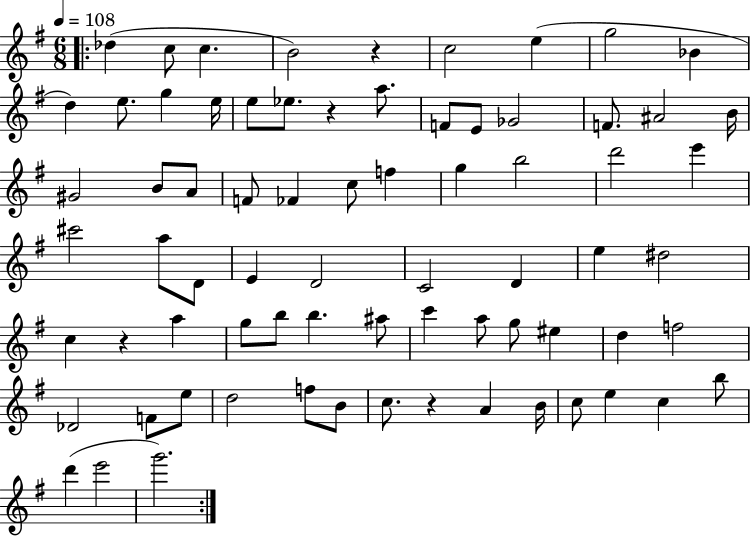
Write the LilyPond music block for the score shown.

{
  \clef treble
  \numericTimeSignature
  \time 6/8
  \key g \major
  \tempo 4 = 108
  \repeat volta 2 { \bar ".|:" des''4( c''8 c''4. | b'2) r4 | c''2 e''4( | g''2 bes'4 | \break d''4) e''8. g''4 e''16 | e''8 ees''8. r4 a''8. | f'8 e'8 ges'2 | f'8. ais'2 b'16 | \break gis'2 b'8 a'8 | f'8 fes'4 c''8 f''4 | g''4 b''2 | d'''2 e'''4 | \break cis'''2 a''8 d'8 | e'4 d'2 | c'2 d'4 | e''4 dis''2 | \break c''4 r4 a''4 | g''8 b''8 b''4. ais''8 | c'''4 a''8 g''8 eis''4 | d''4 f''2 | \break des'2 f'8 e''8 | d''2 f''8 b'8 | c''8. r4 a'4 b'16 | c''8 e''4 c''4 b''8 | \break d'''4( e'''2 | g'''2.) | }
}